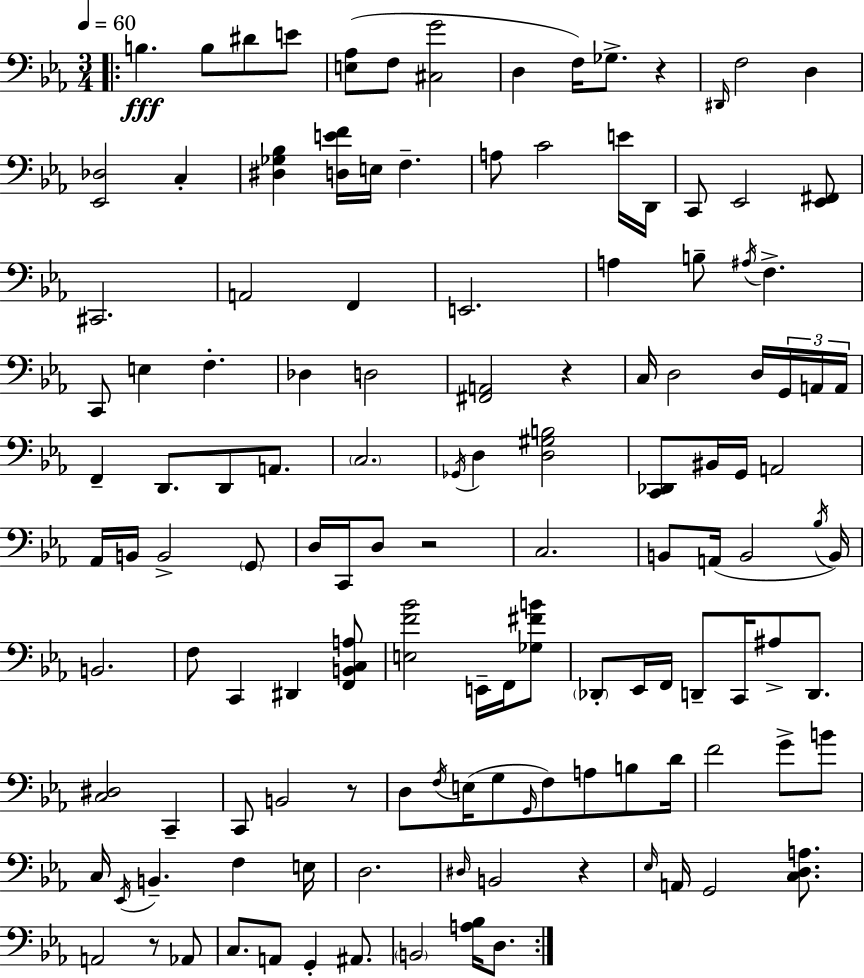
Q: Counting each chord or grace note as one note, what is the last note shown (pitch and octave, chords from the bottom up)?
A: D3